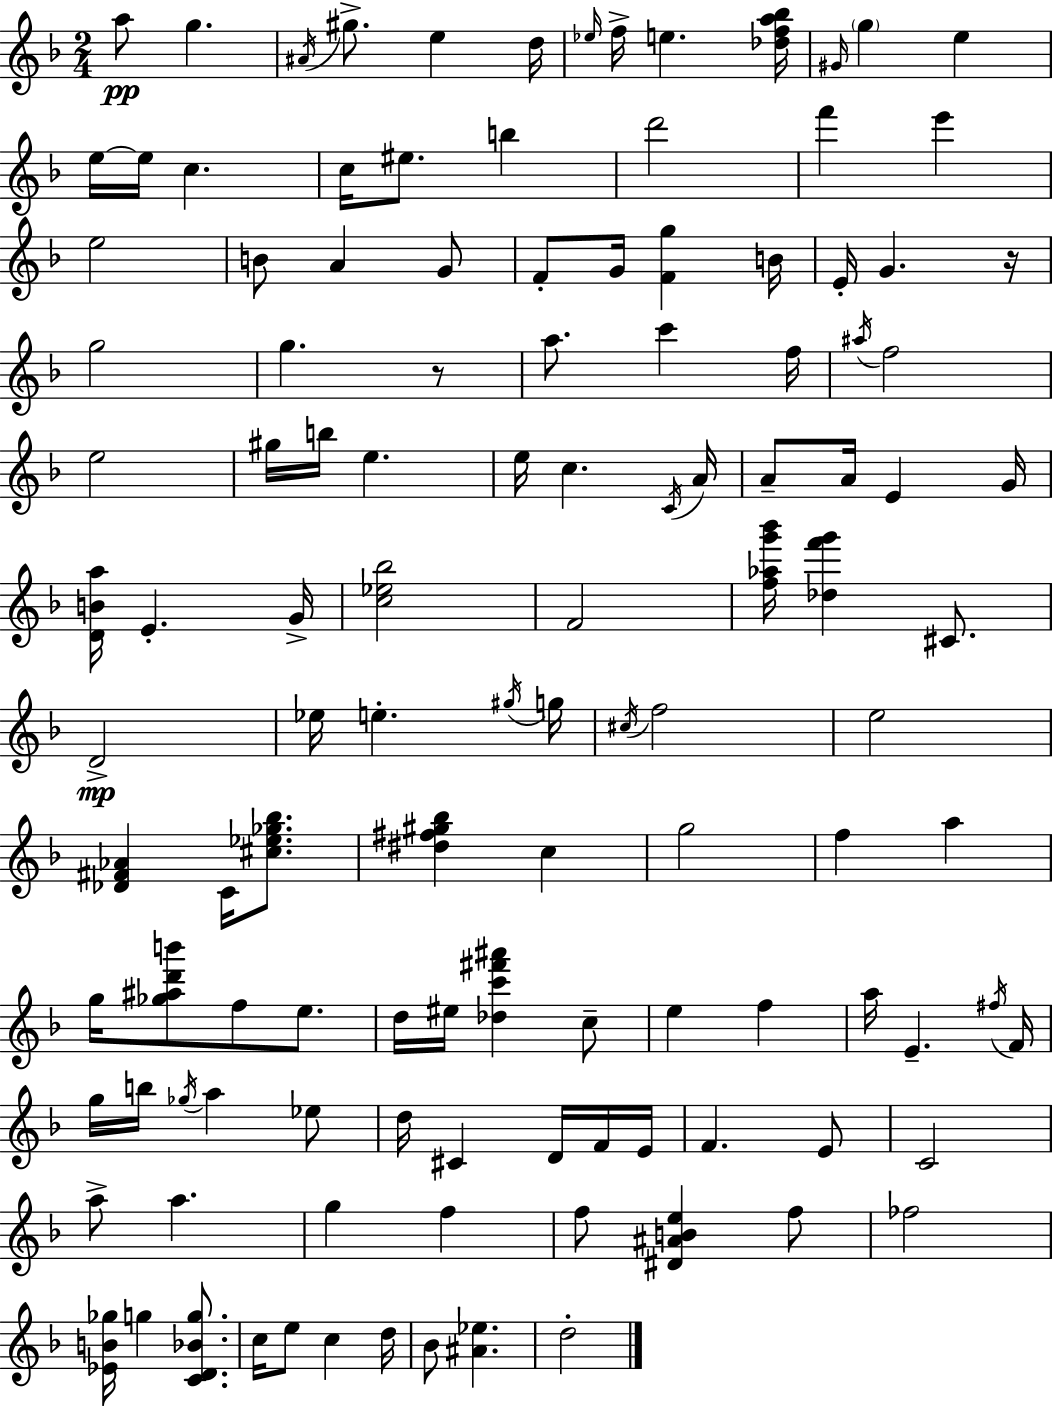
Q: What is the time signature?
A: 2/4